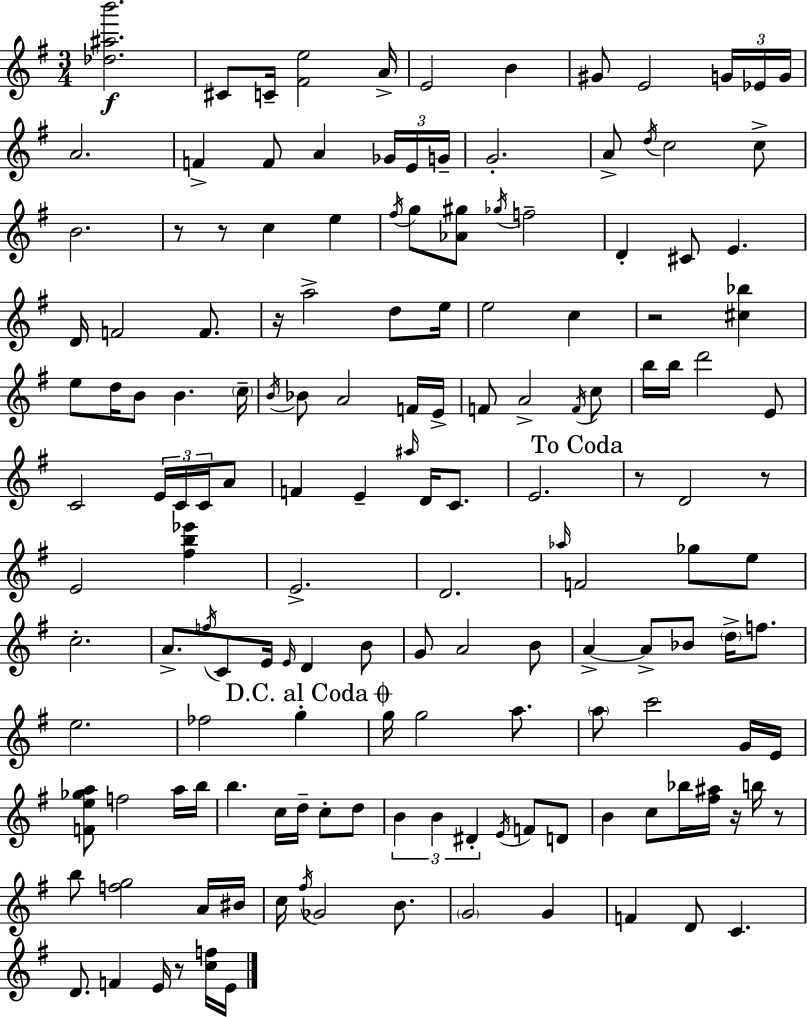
[Db5,A#5,B6]/h. C#4/e C4/s [F#4,E5]/h A4/s E4/h B4/q G#4/e E4/h 3(G4/s Eb4/s G4/s) A4/h. F4/q F4/e A4/q 3(Gb4/s E4/s G4/s) G4/h. A4/e {D5/s} C5/h C5/e B4/h. R/e R/e C5/q E5/q {F#5/s} G5/e [Ab4,G#5]/e {Gb5/s} F5/h D4/q C#4/e E4/q. D4/s F4/h F4/e. R/s A5/h D5/e E5/s E5/h C5/q R/h [C#5,Bb5]/q E5/e D5/s B4/e B4/q. C5/s {B4/s} Bb4/e A4/h F4/s E4/s F4/e A4/h {F4/s} C5/e B5/s B5/s D6/h E4/e C4/h 3(E4/s C4/s C4/s) A4/e F4/q E4/q {A#5/s} D4/s C4/e. E4/h. R/e D4/h R/e E4/h [F#5,B5,Eb6]/q E4/h. D4/h. {Ab5/s} F4/h Gb5/e E5/e C5/h. A4/e. {F5/s} C4/e E4/s {E4/s} D4/q B4/e G4/e A4/h B4/e A4/q A4/e Bb4/e D5/s F5/e. E5/h. Fb5/h G5/q G5/s G5/h A5/e. A5/e C6/h G4/s E4/s [F4,E5,Gb5,A5]/e F5/h A5/s B5/s B5/q. C5/s D5/s C5/e D5/e 3(B4/q B4/q D#4/q) {E4/s} F4/e D4/e B4/q C5/e Bb5/s [F#5,A#5]/s R/s B5/s R/e B5/e [F5,G5]/h A4/s B#4/s C5/s {F#5/s} Gb4/h B4/e. G4/h G4/q F4/q D4/e C4/q. D4/e. F4/q E4/s R/e [C5,F5]/s E4/s